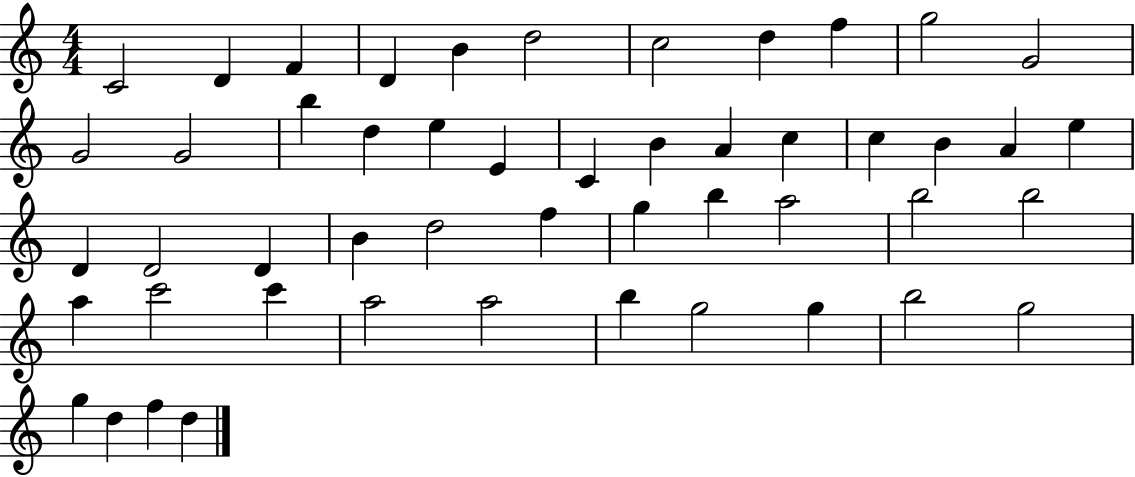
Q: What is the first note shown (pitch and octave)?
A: C4